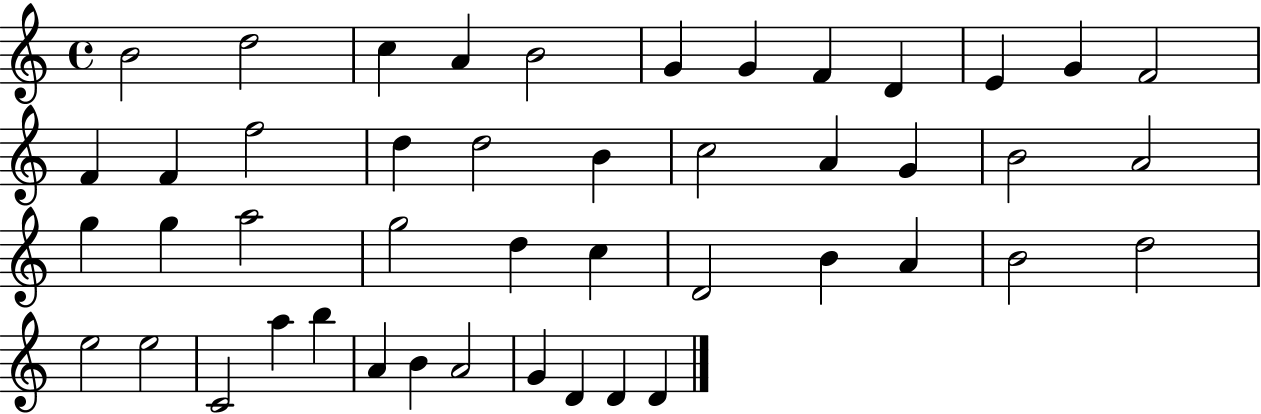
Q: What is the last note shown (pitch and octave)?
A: D4